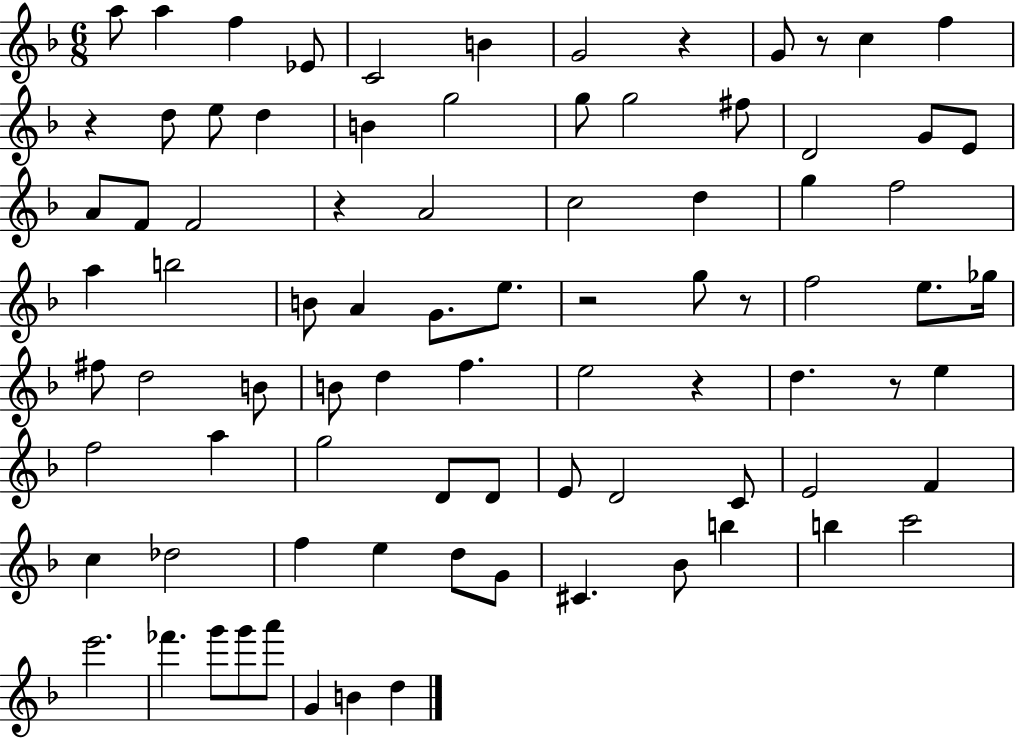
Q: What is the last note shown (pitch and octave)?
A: D5